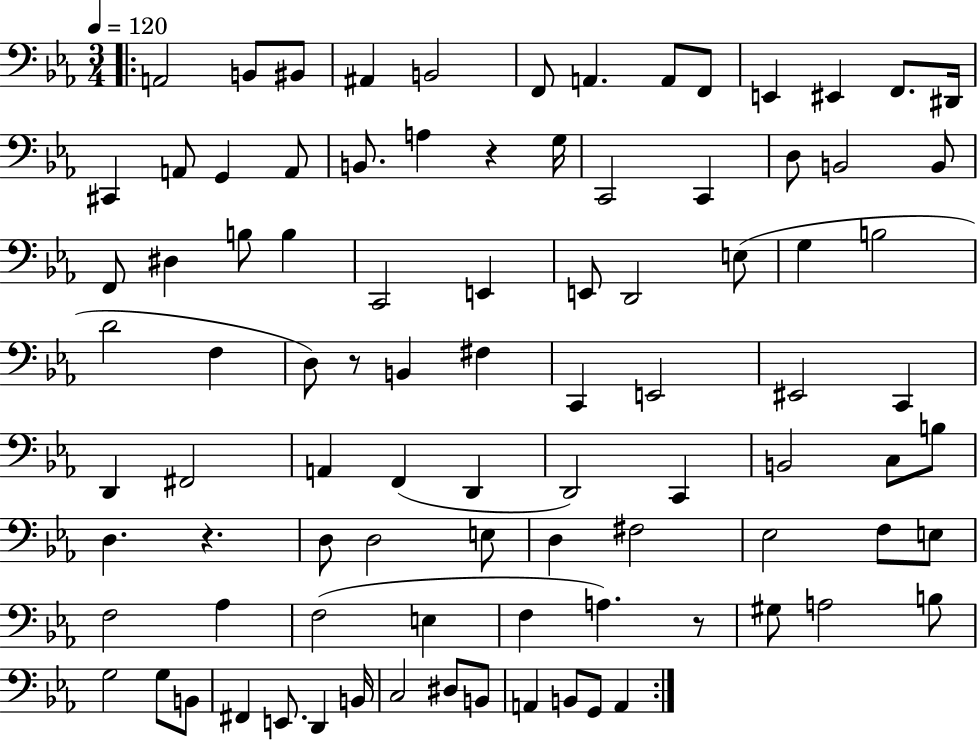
X:1
T:
M:3/4
L:1/8
Q:1/4=120
K:Eb clef=bass
|: =A,,4 =B,, ^B,, | ^A,,2 =B,,4 | F,, =A,,3 =A,, F,, | =E,,2 ^E,,2 F,,3/2 ^D,,/2 |
^C,,2 =A,, G,,2 =A,, | =B,,3/2 =A,2 z2 G,/2 | C,,4 C,,2 | D, =B,,4 =B,, |
F,, ^D,2 =B, =B,2 | C,,4 =E,,2 | =E,, D,,4 (=E, | G,2 =B,4 |
D4 F,2 | D,) z =B,,2 ^F,2 | C,,2 =E,,4 | ^E,,4 C,,2 |
D,,2 ^F,,4 | =A,,2 (F,,2 D,,2 | D,,4) C,,2 | =B,,4 C, =B, |
D,3 z3 | D, D,4 =E, | D,2 ^F,4 | E,4 F, =E, |
F,4 A,2 | (F,4 =E,2 | F,2 =A,3) z | ^G, =A,4 =B, |
G,4 G, =B,, | ^F,,2 =E,,3/2 D,,2 =B,,/2 | C,4 ^D, =B,, | =A,,2 =B,, G,, =A,,2 :|